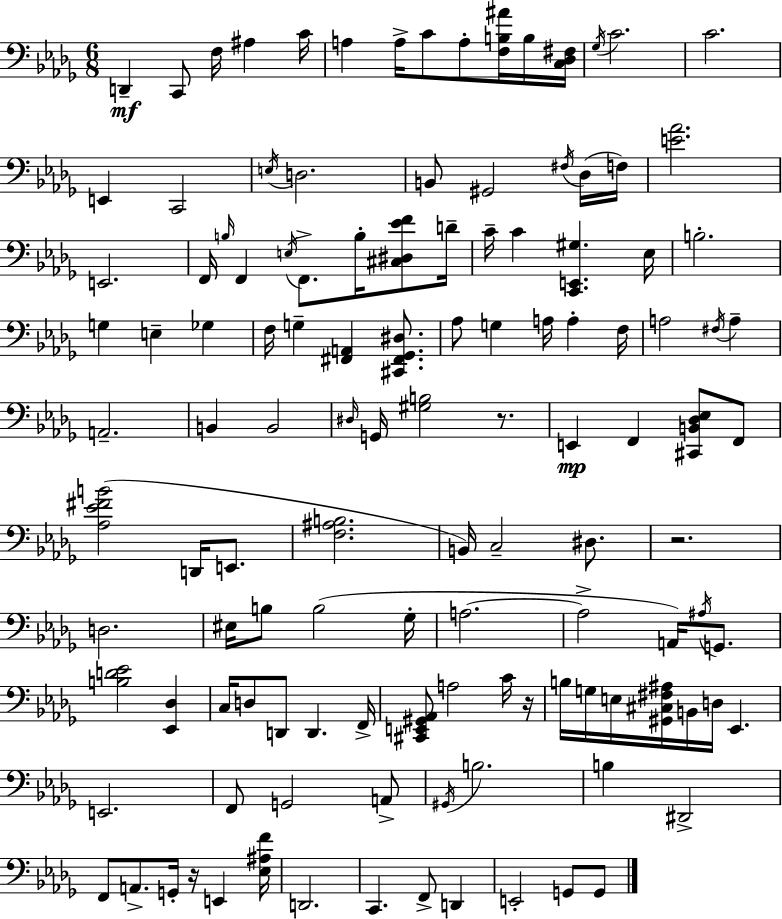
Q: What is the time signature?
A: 6/8